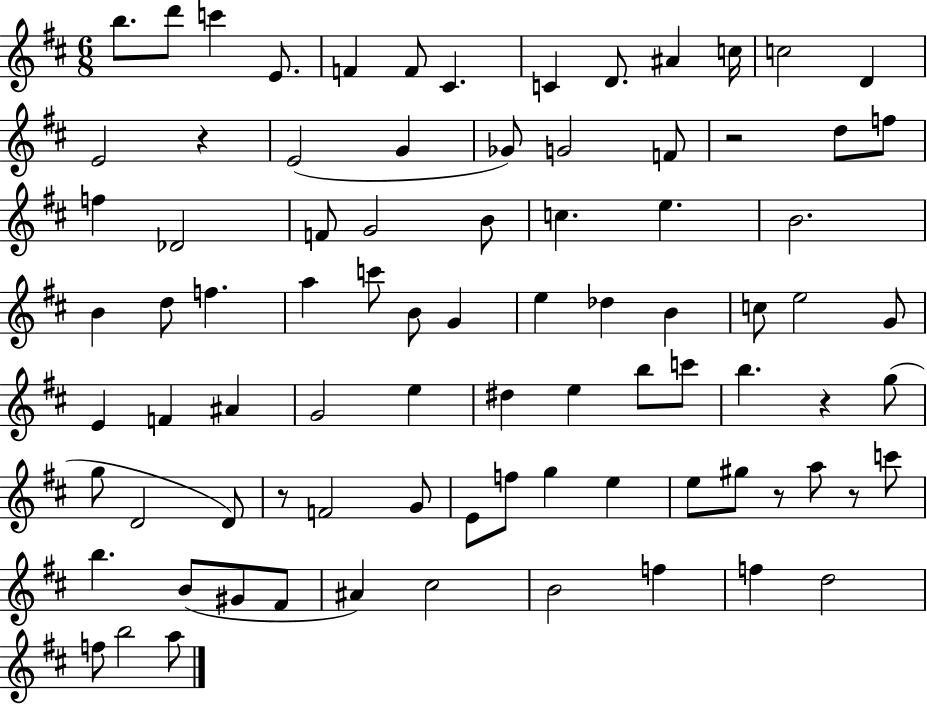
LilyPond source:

{
  \clef treble
  \numericTimeSignature
  \time 6/8
  \key d \major
  b''8. d'''8 c'''4 e'8. | f'4 f'8 cis'4. | c'4 d'8. ais'4 c''16 | c''2 d'4 | \break e'2 r4 | e'2( g'4 | ges'8) g'2 f'8 | r2 d''8 f''8 | \break f''4 des'2 | f'8 g'2 b'8 | c''4. e''4. | b'2. | \break b'4 d''8 f''4. | a''4 c'''8 b'8 g'4 | e''4 des''4 b'4 | c''8 e''2 g'8 | \break e'4 f'4 ais'4 | g'2 e''4 | dis''4 e''4 b''8 c'''8 | b''4. r4 g''8( | \break g''8 d'2 d'8) | r8 f'2 g'8 | e'8 f''8 g''4 e''4 | e''8 gis''8 r8 a''8 r8 c'''8 | \break b''4. b'8( gis'8 fis'8 | ais'4) cis''2 | b'2 f''4 | f''4 d''2 | \break f''8 b''2 a''8 | \bar "|."
}